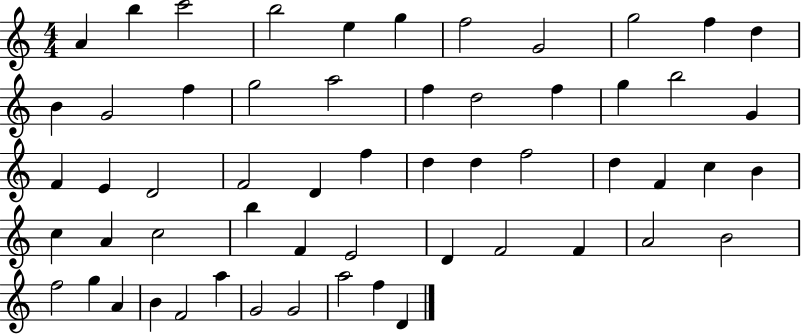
X:1
T:
M:4/4
L:1/8
K:C
A2 b2 c'4 | b4 e2 g2 | f4 G4 | g4 f2 d2 |
B2 G4 f2 | g4 a4 | f2 d4 f2 | g2 b4 G2 |
F2 E2 D4 | F4 D2 f2 | d2 d2 f4 | d2 F2 c2 B2 |
c2 A2 c4 | b2 F2 E4 | D2 F4 F2 | A4 B4 |
f4 g2 A2 | B2 F4 a2 | G4 G4 | a4 f2 D2 |]